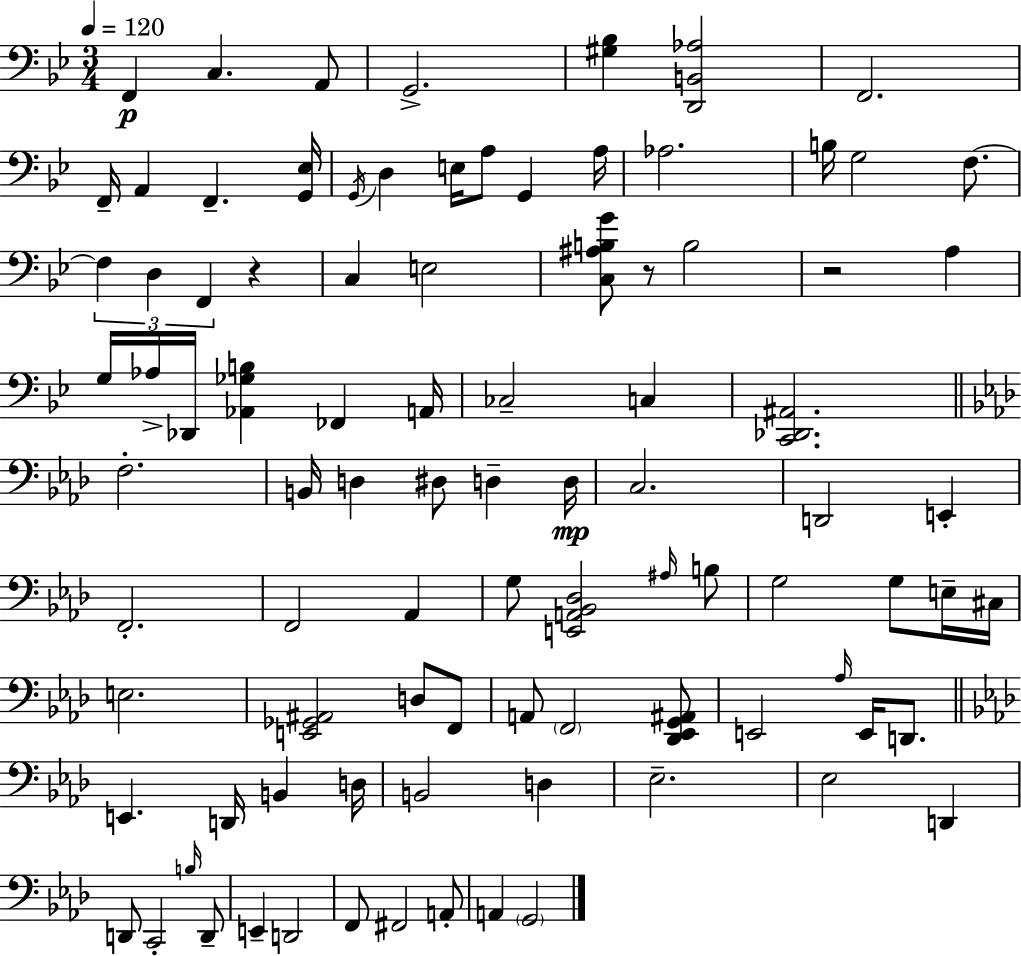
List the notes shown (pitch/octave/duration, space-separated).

F2/q C3/q. A2/e G2/h. [G#3,Bb3]/q [D2,B2,Ab3]/h F2/h. F2/s A2/q F2/q. [G2,Eb3]/s {G2/s} D3/q E3/s A3/e G2/q A3/s Ab3/h. B3/s G3/h F3/e. 3(F3/q D3/q F2/q) R/q C3/q E3/h [C3,A#3,B3,G4]/e R/e B3/h R/h A3/q G3/s Ab3/s Db2/s [Ab2,Gb3,B3]/q Fb2/q A2/s Cb3/h C3/q [C2,Db2,A#2]/h. F3/h. B2/s D3/q D#3/e D3/q D3/s C3/h. D2/h E2/q F2/h. F2/h Ab2/q G3/e [E2,A2,Bb2,Db3]/h {A#3/s} B3/e G3/h G3/e E3/s C#3/s E3/h. [E2,Gb2,A#2]/h D3/e F2/e A2/e F2/h [Db2,Eb2,G2,A#2]/e E2/h {Ab3/s} E2/s D2/e. E2/q. D2/s B2/q D3/s B2/h D3/q Eb3/h. Eb3/h D2/q D2/e C2/h {B3/s} D2/e E2/q D2/h F2/e F#2/h A2/e A2/q G2/h